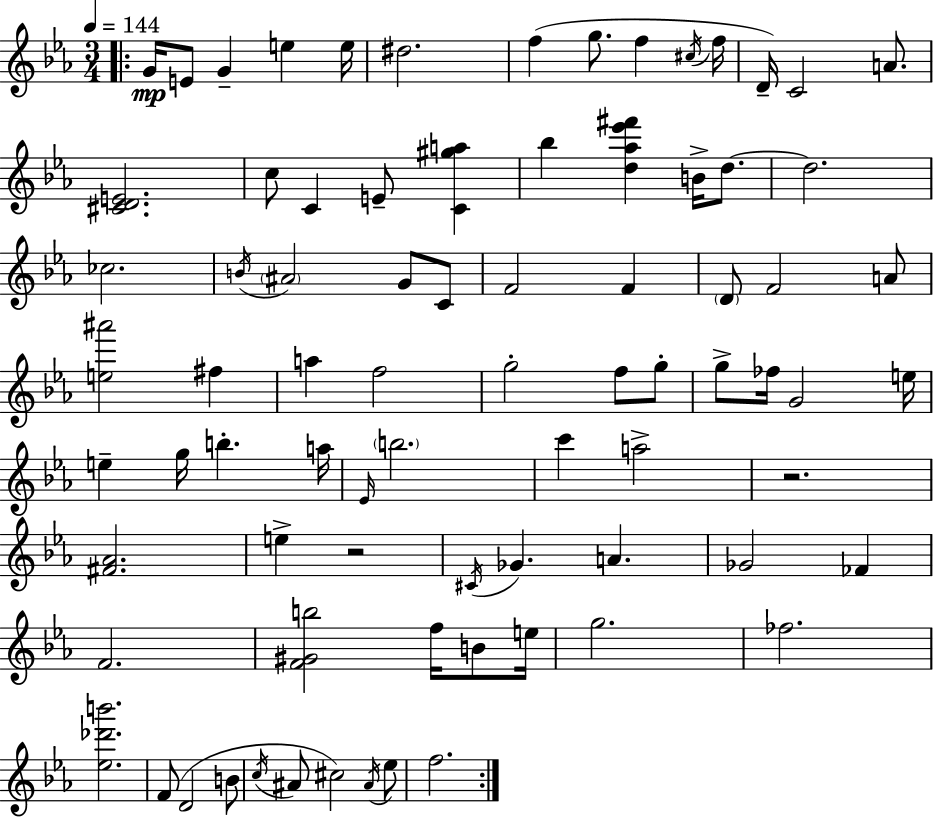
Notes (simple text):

G4/s E4/e G4/q E5/q E5/s D#5/h. F5/q G5/e. F5/q {C#5/s} F5/s D4/s C4/h A4/e. [C#4,D4,E4]/h. C5/e C4/q E4/e [C4,G#5,A5]/q Bb5/q [D5,Ab5,Eb6,F#6]/q B4/s D5/e. D5/h. Cb5/h. {B4/s} A#4/h G4/e C4/e F4/h F4/q D4/e F4/h A4/e [E5,A#6]/h F#5/q A5/q F5/h G5/h F5/e G5/e G5/e Fb5/s G4/h E5/s E5/q G5/s B5/q. A5/s {Eb4/s} B5/h. C6/q A5/h R/h. [F#4,Ab4]/h. E5/q R/h {C#4/s} Gb4/q. A4/q. Gb4/h Fb4/q F4/h. [F4,G#4,B5]/h F5/s B4/e E5/s G5/h. Fb5/h. [Eb5,Db6,B6]/h. F4/e D4/h B4/e {C5/s} A#4/e C#5/h {A#4/s} Eb5/e F5/h.